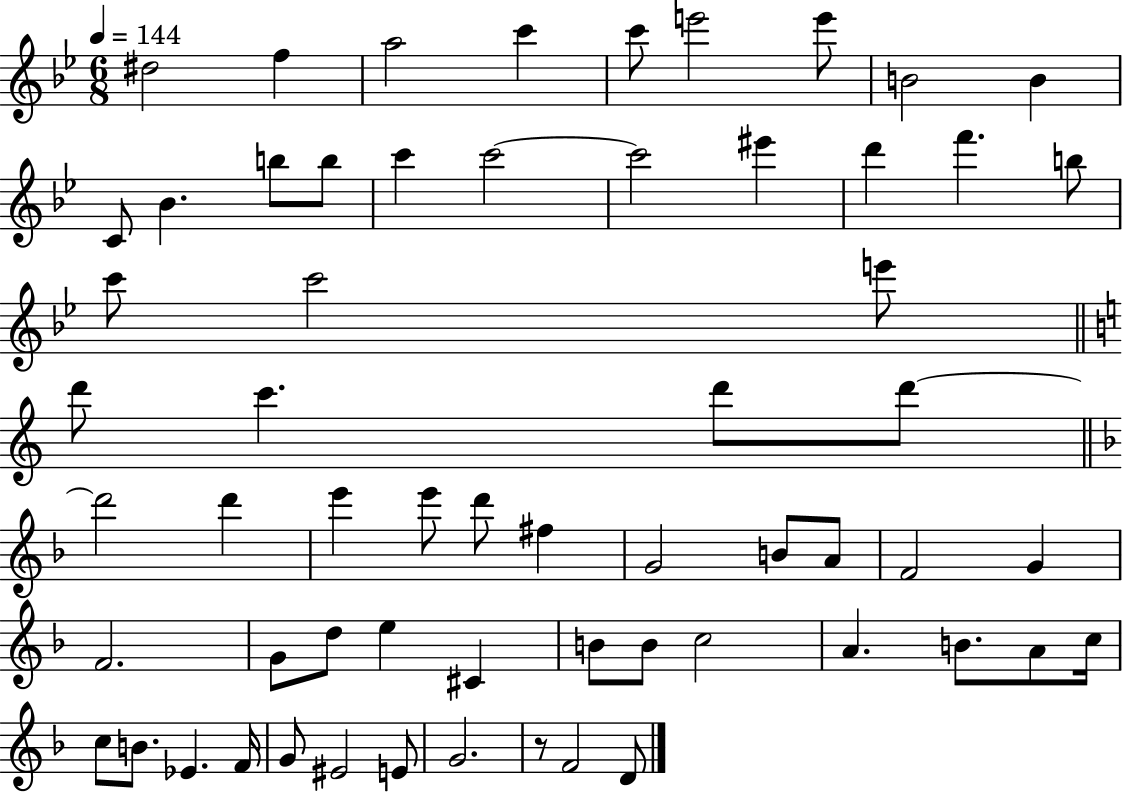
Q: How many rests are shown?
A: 1